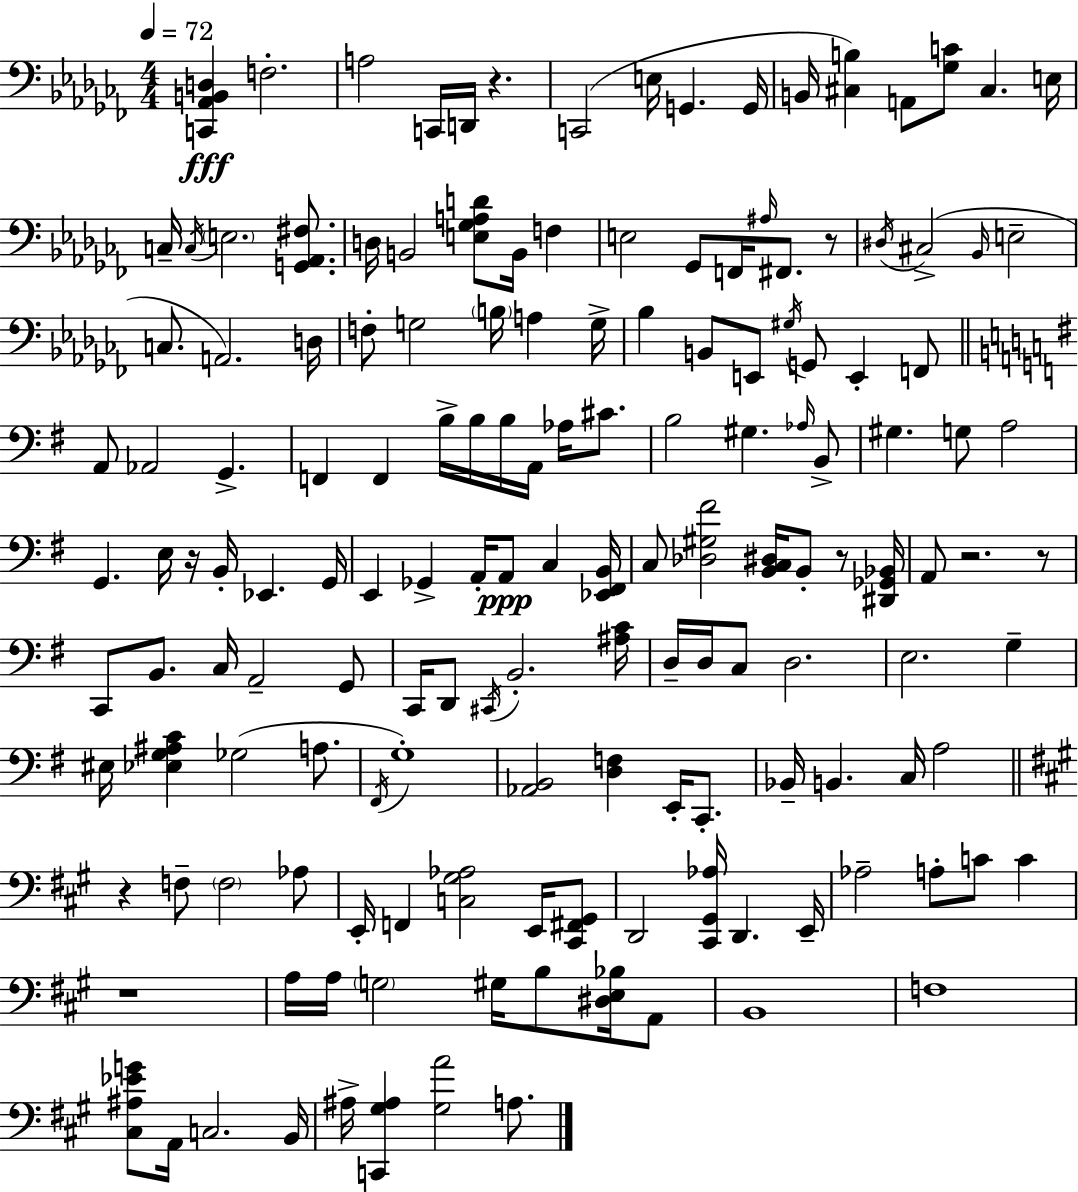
[C2,Ab2,B2,D3]/q F3/h. A3/h C2/s D2/s R/q. C2/h E3/s G2/q. G2/s B2/s [C#3,B3]/q A2/e [Gb3,C4]/e C#3/q. E3/s C3/s {C3/s} E3/h. [G2,Ab2,F#3]/e. D3/s B2/h [E3,Gb3,A3,D4]/e B2/s F3/q E3/h Gb2/e F2/s {A#3/s} F#2/e. R/e {D#3/s} C#3/h {Bb2/s} E3/h C3/e. A2/h. D3/s F3/e G3/h B3/s A3/q G3/s Bb3/q B2/e E2/e {G#3/s} G2/e E2/q F2/e A2/e Ab2/h G2/q. F2/q F2/q B3/s B3/s B3/s A2/s Ab3/s C#4/e. B3/h G#3/q. {Ab3/s} B2/e G#3/q. G3/e A3/h G2/q. E3/s R/s B2/s Eb2/q. G2/s E2/q Gb2/q A2/s A2/e C3/q [Eb2,F#2,B2]/s C3/e [Db3,G#3,F#4]/h [B2,C3,D#3]/s B2/e R/e [D#2,Gb2,Bb2]/s A2/e R/h. R/e C2/e B2/e. C3/s A2/h G2/e C2/s D2/e {C#2/s} B2/h. [A#3,C4]/s D3/s D3/s C3/e D3/h. E3/h. G3/q E#3/s [Eb3,G3,A#3,C4]/q Gb3/h A3/e. {F#2/s} G3/w [Ab2,B2]/h [D3,F3]/q E2/s C2/e. Bb2/s B2/q. C3/s A3/h R/q F3/e F3/h Ab3/e E2/s F2/q [C3,G#3,Ab3]/h E2/s [C#2,F#2,G#2]/e D2/h [C#2,G#2,Ab3]/s D2/q. E2/s Ab3/h A3/e C4/e C4/q R/w A3/s A3/s G3/h G#3/s B3/e [D#3,E3,Bb3]/s A2/e B2/w F3/w [C#3,A#3,Eb4,G4]/e A2/s C3/h. B2/s A#3/s [C2,G#3,A#3]/q [G#3,A4]/h A3/e.